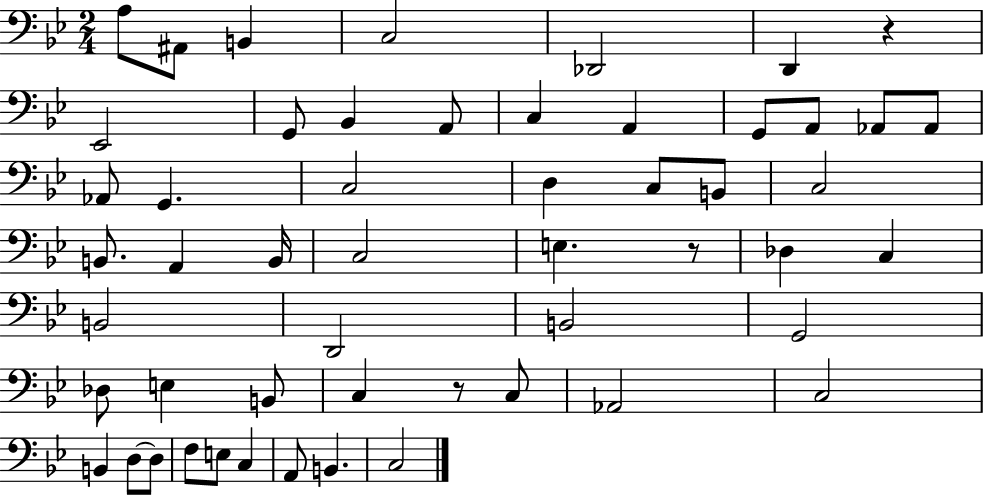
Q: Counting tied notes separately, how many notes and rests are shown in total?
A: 53